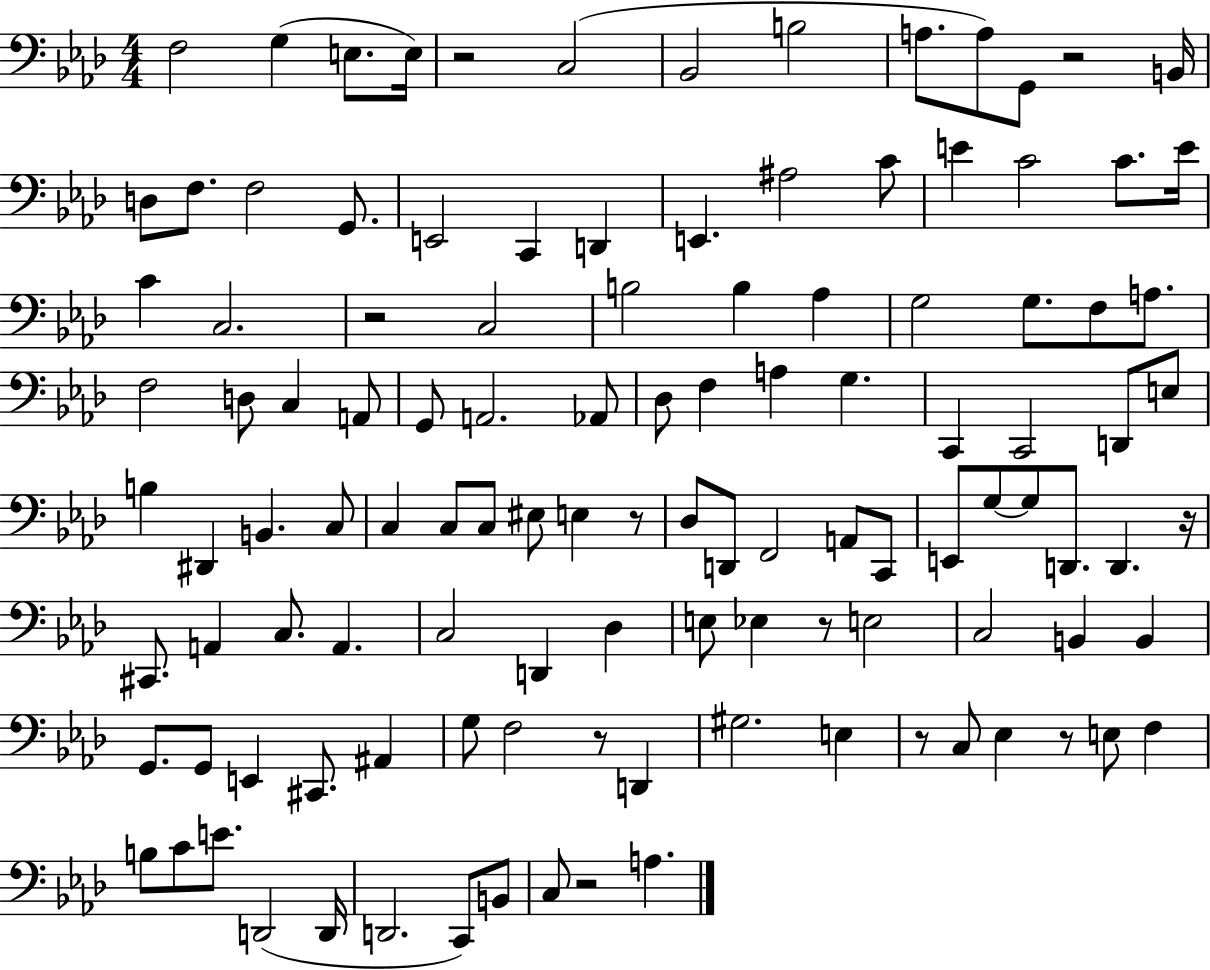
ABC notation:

X:1
T:
M:4/4
L:1/8
K:Ab clef=bass
F,4 (G,2 =E,3/2 =E,/2) | z4 (C,4 | B,,4 =B,4 | =A,3/2 =A,) G,, z4 =B,,/2 |
=D, F,3/2 F,4 G,,3/2 | =E,,4 C,,2 =D,,2 | =E,,3 ^A,4 C | =E2 C4 C3/2 =E/2 |
C2 C,6 | z4 C,4 | =B,4 =B,2 A,2 | G,4 G,3/2 F, =A,3/2 |
F,4 =D, C,2 =A,, | G,, =A,,6 _A,, | D, F,2 =A,2 G,3 | C,,2 C,,4 =D,, =E, |
=B,2 ^D,,2 =B,,3 C, | C,2 C, C, ^E, =E,2 z | D, =D,, F,,4 =A,, C,, | =E,, G,- G, =D,,3/2 =D,,3 z/2 |
^C,,3/2 =A,,2 =C,3/2 =A,,3 | C,4 =D,,2 _D,2 | =E, _E,2 z =E,4 | C,4 =B,,2 =B,,2 |
G,,3/2 G,, =E,,2 ^C,,3/2 ^A,,2 | G, F,4 z =D,,2 | ^G,6 =E,2 | z C, E,2 z =E, F,2 |
=B, C =E3/2 (=D,,4 =D,,/2 | =D,,6 C,,) =B,, | C, z4 =A,3 |]